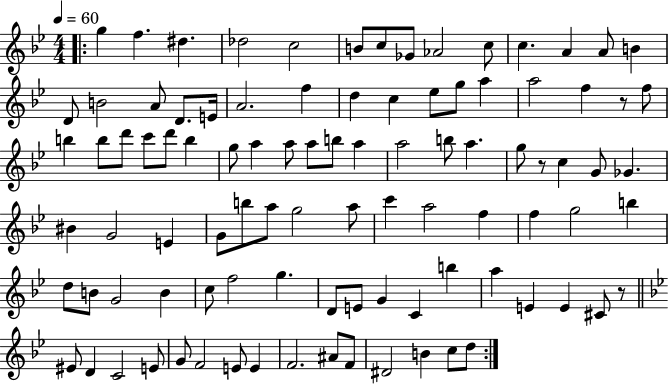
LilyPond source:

{
  \clef treble
  \numericTimeSignature
  \time 4/4
  \key bes \major
  \tempo 4 = 60
  \repeat volta 2 { \bar ".|:" g''4 f''4. dis''4. | des''2 c''2 | b'8 c''8 ges'8 aes'2 c''8 | c''4. a'4 a'8 b'4 | \break d'8 b'2 a'8 d'8. e'16 | a'2. f''4 | d''4 c''4 ees''8 g''8 a''4 | a''2 f''4 r8 f''8 | \break b''4 b''8 d'''8 c'''8 d'''8 b''4 | g''8 a''4 a''8 a''8 b''8 a''4 | a''2 b''8 a''4. | g''8 r8 c''4 g'8 ges'4. | \break bis'4 g'2 e'4 | g'8 b''8 a''8 g''2 a''8 | c'''4 a''2 f''4 | f''4 g''2 b''4 | \break d''8 b'8 g'2 b'4 | c''8 f''2 g''4. | d'8 e'8 g'4 c'4 b''4 | a''4 e'4 e'4 cis'8 r8 | \break \bar "||" \break \key bes \major eis'8 d'4 c'2 e'8 | g'8 f'2 e'8 e'4 | f'2. ais'8 f'8 | dis'2 b'4 c''8 d''8 | \break }
}